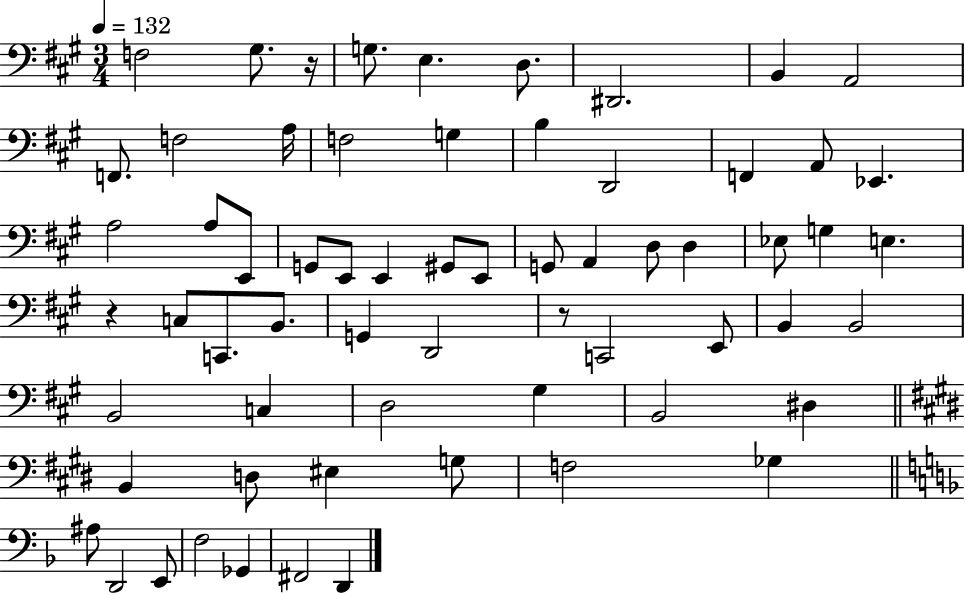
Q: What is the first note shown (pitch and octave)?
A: F3